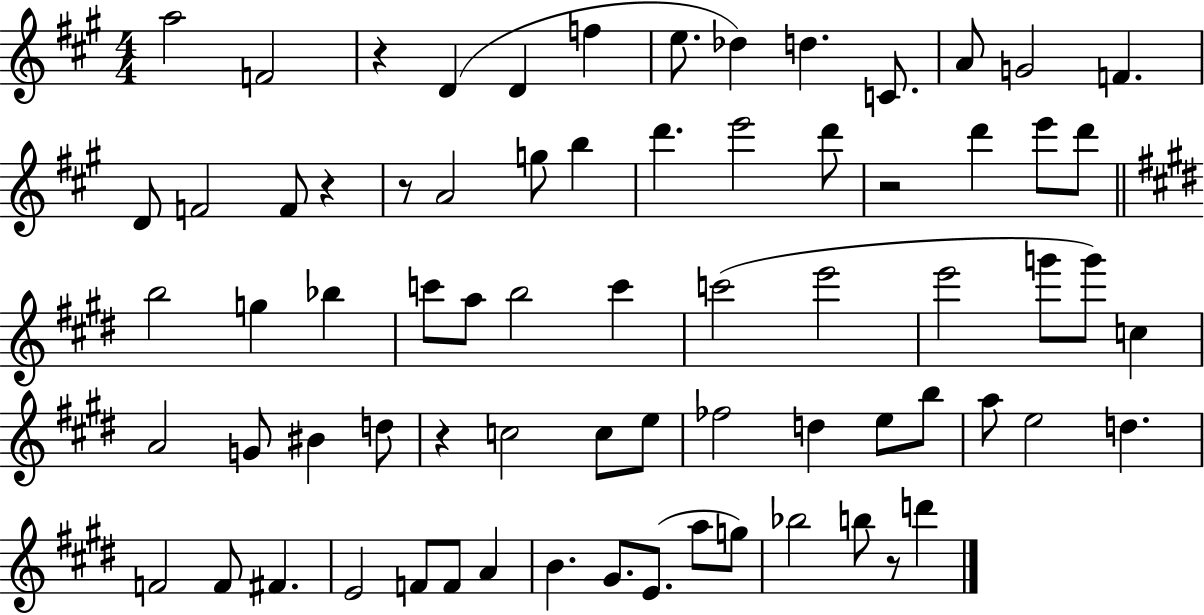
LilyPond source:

{
  \clef treble
  \numericTimeSignature
  \time 4/4
  \key a \major
  a''2 f'2 | r4 d'4( d'4 f''4 | e''8. des''4) d''4. c'8. | a'8 g'2 f'4. | \break d'8 f'2 f'8 r4 | r8 a'2 g''8 b''4 | d'''4. e'''2 d'''8 | r2 d'''4 e'''8 d'''8 | \break \bar "||" \break \key e \major b''2 g''4 bes''4 | c'''8 a''8 b''2 c'''4 | c'''2( e'''2 | e'''2 g'''8 g'''8) c''4 | \break a'2 g'8 bis'4 d''8 | r4 c''2 c''8 e''8 | fes''2 d''4 e''8 b''8 | a''8 e''2 d''4. | \break f'2 f'8 fis'4. | e'2 f'8 f'8 a'4 | b'4. gis'8. e'8.( a''8 g''8) | bes''2 b''8 r8 d'''4 | \break \bar "|."
}